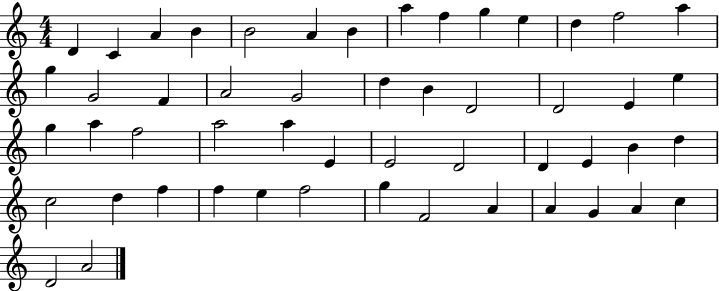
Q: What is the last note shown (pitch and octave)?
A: A4